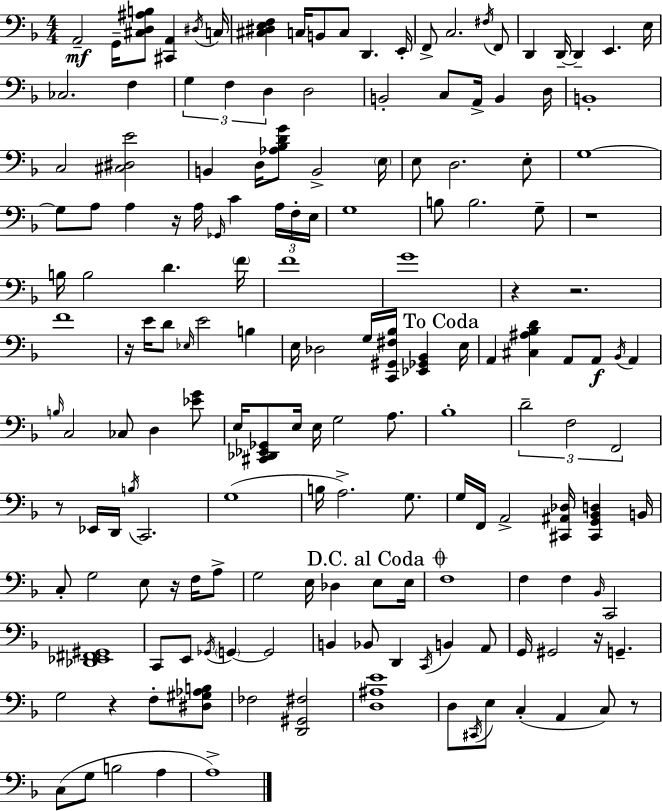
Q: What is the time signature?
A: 4/4